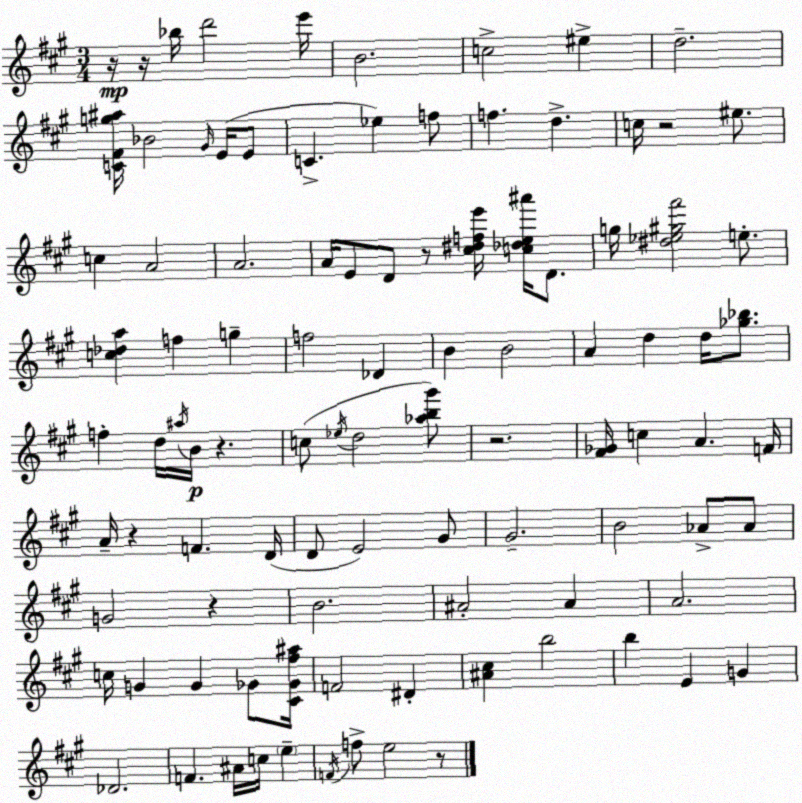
X:1
T:
M:3/4
L:1/8
K:A
!mp!z/2 z/2 _b/2 d'4 e'/2 | B6 | !accent!=c4 !accent!^e2 | !tenuto!d6 |
[=CF=g^a]/2 _B4 {^G/2} (E/2 E | !accent!=C3 _e2) =f | =f3 !accent!d3 | =c/2 z4 ^e3/2 |
=c2 A4 | A6 | A/2 E D z [c^d=fe']/2 [=c_de^a']/2 =D3/2 | =g/2 [^d_e^gf']4 .=e3/2 |
[=c_da]2 =f2 !tenuto!=g2 | =f4 _D2 | B2 B4 | A2 d2 d/2 [_g_b]3/2 |
.=f2 d/2 {/^a/2} !p!B/2 z3 | (=c {/_e/2} d4 [_abg']) | z6 | [F_G]/2 =c2 A3 =F/2 |
!tenuto!A/2 z2 =F3 (D/2 | D E4) G | !tenuto!G6 | B4 !accent!_A _A |
=G4 z2 | B6 | .^A4 ^A2 | A6 |
=c/2 =G2 =G2 _G [^C_Gf^a]/2 | =F4 .^D2 | [^Ac]2 b4 | b2 E2 =G2 |
_D6 | =F3 ^A/2 =c/2 !tenuto!e2 | {/=F/2} !accent!=f e4 z |]